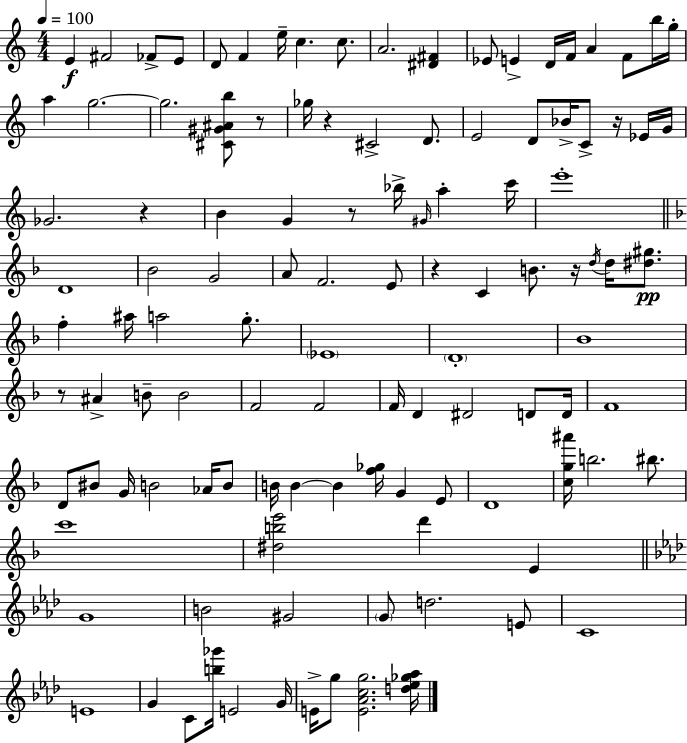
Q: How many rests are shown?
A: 8